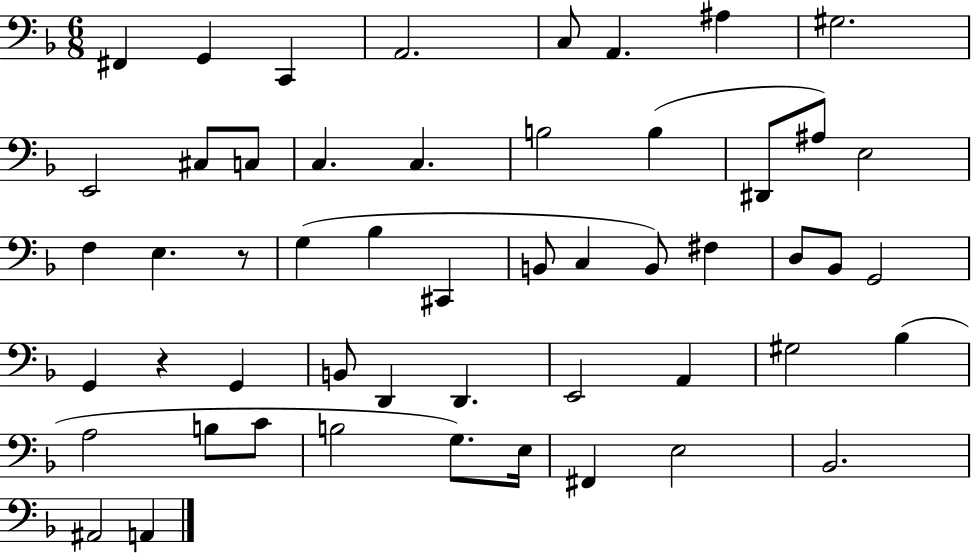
F#2/q G2/q C2/q A2/h. C3/e A2/q. A#3/q G#3/h. E2/h C#3/e C3/e C3/q. C3/q. B3/h B3/q D#2/e A#3/e E3/h F3/q E3/q. R/e G3/q Bb3/q C#2/q B2/e C3/q B2/e F#3/q D3/e Bb2/e G2/h G2/q R/q G2/q B2/e D2/q D2/q. E2/h A2/q G#3/h Bb3/q A3/h B3/e C4/e B3/h G3/e. E3/s F#2/q E3/h Bb2/h. A#2/h A2/q